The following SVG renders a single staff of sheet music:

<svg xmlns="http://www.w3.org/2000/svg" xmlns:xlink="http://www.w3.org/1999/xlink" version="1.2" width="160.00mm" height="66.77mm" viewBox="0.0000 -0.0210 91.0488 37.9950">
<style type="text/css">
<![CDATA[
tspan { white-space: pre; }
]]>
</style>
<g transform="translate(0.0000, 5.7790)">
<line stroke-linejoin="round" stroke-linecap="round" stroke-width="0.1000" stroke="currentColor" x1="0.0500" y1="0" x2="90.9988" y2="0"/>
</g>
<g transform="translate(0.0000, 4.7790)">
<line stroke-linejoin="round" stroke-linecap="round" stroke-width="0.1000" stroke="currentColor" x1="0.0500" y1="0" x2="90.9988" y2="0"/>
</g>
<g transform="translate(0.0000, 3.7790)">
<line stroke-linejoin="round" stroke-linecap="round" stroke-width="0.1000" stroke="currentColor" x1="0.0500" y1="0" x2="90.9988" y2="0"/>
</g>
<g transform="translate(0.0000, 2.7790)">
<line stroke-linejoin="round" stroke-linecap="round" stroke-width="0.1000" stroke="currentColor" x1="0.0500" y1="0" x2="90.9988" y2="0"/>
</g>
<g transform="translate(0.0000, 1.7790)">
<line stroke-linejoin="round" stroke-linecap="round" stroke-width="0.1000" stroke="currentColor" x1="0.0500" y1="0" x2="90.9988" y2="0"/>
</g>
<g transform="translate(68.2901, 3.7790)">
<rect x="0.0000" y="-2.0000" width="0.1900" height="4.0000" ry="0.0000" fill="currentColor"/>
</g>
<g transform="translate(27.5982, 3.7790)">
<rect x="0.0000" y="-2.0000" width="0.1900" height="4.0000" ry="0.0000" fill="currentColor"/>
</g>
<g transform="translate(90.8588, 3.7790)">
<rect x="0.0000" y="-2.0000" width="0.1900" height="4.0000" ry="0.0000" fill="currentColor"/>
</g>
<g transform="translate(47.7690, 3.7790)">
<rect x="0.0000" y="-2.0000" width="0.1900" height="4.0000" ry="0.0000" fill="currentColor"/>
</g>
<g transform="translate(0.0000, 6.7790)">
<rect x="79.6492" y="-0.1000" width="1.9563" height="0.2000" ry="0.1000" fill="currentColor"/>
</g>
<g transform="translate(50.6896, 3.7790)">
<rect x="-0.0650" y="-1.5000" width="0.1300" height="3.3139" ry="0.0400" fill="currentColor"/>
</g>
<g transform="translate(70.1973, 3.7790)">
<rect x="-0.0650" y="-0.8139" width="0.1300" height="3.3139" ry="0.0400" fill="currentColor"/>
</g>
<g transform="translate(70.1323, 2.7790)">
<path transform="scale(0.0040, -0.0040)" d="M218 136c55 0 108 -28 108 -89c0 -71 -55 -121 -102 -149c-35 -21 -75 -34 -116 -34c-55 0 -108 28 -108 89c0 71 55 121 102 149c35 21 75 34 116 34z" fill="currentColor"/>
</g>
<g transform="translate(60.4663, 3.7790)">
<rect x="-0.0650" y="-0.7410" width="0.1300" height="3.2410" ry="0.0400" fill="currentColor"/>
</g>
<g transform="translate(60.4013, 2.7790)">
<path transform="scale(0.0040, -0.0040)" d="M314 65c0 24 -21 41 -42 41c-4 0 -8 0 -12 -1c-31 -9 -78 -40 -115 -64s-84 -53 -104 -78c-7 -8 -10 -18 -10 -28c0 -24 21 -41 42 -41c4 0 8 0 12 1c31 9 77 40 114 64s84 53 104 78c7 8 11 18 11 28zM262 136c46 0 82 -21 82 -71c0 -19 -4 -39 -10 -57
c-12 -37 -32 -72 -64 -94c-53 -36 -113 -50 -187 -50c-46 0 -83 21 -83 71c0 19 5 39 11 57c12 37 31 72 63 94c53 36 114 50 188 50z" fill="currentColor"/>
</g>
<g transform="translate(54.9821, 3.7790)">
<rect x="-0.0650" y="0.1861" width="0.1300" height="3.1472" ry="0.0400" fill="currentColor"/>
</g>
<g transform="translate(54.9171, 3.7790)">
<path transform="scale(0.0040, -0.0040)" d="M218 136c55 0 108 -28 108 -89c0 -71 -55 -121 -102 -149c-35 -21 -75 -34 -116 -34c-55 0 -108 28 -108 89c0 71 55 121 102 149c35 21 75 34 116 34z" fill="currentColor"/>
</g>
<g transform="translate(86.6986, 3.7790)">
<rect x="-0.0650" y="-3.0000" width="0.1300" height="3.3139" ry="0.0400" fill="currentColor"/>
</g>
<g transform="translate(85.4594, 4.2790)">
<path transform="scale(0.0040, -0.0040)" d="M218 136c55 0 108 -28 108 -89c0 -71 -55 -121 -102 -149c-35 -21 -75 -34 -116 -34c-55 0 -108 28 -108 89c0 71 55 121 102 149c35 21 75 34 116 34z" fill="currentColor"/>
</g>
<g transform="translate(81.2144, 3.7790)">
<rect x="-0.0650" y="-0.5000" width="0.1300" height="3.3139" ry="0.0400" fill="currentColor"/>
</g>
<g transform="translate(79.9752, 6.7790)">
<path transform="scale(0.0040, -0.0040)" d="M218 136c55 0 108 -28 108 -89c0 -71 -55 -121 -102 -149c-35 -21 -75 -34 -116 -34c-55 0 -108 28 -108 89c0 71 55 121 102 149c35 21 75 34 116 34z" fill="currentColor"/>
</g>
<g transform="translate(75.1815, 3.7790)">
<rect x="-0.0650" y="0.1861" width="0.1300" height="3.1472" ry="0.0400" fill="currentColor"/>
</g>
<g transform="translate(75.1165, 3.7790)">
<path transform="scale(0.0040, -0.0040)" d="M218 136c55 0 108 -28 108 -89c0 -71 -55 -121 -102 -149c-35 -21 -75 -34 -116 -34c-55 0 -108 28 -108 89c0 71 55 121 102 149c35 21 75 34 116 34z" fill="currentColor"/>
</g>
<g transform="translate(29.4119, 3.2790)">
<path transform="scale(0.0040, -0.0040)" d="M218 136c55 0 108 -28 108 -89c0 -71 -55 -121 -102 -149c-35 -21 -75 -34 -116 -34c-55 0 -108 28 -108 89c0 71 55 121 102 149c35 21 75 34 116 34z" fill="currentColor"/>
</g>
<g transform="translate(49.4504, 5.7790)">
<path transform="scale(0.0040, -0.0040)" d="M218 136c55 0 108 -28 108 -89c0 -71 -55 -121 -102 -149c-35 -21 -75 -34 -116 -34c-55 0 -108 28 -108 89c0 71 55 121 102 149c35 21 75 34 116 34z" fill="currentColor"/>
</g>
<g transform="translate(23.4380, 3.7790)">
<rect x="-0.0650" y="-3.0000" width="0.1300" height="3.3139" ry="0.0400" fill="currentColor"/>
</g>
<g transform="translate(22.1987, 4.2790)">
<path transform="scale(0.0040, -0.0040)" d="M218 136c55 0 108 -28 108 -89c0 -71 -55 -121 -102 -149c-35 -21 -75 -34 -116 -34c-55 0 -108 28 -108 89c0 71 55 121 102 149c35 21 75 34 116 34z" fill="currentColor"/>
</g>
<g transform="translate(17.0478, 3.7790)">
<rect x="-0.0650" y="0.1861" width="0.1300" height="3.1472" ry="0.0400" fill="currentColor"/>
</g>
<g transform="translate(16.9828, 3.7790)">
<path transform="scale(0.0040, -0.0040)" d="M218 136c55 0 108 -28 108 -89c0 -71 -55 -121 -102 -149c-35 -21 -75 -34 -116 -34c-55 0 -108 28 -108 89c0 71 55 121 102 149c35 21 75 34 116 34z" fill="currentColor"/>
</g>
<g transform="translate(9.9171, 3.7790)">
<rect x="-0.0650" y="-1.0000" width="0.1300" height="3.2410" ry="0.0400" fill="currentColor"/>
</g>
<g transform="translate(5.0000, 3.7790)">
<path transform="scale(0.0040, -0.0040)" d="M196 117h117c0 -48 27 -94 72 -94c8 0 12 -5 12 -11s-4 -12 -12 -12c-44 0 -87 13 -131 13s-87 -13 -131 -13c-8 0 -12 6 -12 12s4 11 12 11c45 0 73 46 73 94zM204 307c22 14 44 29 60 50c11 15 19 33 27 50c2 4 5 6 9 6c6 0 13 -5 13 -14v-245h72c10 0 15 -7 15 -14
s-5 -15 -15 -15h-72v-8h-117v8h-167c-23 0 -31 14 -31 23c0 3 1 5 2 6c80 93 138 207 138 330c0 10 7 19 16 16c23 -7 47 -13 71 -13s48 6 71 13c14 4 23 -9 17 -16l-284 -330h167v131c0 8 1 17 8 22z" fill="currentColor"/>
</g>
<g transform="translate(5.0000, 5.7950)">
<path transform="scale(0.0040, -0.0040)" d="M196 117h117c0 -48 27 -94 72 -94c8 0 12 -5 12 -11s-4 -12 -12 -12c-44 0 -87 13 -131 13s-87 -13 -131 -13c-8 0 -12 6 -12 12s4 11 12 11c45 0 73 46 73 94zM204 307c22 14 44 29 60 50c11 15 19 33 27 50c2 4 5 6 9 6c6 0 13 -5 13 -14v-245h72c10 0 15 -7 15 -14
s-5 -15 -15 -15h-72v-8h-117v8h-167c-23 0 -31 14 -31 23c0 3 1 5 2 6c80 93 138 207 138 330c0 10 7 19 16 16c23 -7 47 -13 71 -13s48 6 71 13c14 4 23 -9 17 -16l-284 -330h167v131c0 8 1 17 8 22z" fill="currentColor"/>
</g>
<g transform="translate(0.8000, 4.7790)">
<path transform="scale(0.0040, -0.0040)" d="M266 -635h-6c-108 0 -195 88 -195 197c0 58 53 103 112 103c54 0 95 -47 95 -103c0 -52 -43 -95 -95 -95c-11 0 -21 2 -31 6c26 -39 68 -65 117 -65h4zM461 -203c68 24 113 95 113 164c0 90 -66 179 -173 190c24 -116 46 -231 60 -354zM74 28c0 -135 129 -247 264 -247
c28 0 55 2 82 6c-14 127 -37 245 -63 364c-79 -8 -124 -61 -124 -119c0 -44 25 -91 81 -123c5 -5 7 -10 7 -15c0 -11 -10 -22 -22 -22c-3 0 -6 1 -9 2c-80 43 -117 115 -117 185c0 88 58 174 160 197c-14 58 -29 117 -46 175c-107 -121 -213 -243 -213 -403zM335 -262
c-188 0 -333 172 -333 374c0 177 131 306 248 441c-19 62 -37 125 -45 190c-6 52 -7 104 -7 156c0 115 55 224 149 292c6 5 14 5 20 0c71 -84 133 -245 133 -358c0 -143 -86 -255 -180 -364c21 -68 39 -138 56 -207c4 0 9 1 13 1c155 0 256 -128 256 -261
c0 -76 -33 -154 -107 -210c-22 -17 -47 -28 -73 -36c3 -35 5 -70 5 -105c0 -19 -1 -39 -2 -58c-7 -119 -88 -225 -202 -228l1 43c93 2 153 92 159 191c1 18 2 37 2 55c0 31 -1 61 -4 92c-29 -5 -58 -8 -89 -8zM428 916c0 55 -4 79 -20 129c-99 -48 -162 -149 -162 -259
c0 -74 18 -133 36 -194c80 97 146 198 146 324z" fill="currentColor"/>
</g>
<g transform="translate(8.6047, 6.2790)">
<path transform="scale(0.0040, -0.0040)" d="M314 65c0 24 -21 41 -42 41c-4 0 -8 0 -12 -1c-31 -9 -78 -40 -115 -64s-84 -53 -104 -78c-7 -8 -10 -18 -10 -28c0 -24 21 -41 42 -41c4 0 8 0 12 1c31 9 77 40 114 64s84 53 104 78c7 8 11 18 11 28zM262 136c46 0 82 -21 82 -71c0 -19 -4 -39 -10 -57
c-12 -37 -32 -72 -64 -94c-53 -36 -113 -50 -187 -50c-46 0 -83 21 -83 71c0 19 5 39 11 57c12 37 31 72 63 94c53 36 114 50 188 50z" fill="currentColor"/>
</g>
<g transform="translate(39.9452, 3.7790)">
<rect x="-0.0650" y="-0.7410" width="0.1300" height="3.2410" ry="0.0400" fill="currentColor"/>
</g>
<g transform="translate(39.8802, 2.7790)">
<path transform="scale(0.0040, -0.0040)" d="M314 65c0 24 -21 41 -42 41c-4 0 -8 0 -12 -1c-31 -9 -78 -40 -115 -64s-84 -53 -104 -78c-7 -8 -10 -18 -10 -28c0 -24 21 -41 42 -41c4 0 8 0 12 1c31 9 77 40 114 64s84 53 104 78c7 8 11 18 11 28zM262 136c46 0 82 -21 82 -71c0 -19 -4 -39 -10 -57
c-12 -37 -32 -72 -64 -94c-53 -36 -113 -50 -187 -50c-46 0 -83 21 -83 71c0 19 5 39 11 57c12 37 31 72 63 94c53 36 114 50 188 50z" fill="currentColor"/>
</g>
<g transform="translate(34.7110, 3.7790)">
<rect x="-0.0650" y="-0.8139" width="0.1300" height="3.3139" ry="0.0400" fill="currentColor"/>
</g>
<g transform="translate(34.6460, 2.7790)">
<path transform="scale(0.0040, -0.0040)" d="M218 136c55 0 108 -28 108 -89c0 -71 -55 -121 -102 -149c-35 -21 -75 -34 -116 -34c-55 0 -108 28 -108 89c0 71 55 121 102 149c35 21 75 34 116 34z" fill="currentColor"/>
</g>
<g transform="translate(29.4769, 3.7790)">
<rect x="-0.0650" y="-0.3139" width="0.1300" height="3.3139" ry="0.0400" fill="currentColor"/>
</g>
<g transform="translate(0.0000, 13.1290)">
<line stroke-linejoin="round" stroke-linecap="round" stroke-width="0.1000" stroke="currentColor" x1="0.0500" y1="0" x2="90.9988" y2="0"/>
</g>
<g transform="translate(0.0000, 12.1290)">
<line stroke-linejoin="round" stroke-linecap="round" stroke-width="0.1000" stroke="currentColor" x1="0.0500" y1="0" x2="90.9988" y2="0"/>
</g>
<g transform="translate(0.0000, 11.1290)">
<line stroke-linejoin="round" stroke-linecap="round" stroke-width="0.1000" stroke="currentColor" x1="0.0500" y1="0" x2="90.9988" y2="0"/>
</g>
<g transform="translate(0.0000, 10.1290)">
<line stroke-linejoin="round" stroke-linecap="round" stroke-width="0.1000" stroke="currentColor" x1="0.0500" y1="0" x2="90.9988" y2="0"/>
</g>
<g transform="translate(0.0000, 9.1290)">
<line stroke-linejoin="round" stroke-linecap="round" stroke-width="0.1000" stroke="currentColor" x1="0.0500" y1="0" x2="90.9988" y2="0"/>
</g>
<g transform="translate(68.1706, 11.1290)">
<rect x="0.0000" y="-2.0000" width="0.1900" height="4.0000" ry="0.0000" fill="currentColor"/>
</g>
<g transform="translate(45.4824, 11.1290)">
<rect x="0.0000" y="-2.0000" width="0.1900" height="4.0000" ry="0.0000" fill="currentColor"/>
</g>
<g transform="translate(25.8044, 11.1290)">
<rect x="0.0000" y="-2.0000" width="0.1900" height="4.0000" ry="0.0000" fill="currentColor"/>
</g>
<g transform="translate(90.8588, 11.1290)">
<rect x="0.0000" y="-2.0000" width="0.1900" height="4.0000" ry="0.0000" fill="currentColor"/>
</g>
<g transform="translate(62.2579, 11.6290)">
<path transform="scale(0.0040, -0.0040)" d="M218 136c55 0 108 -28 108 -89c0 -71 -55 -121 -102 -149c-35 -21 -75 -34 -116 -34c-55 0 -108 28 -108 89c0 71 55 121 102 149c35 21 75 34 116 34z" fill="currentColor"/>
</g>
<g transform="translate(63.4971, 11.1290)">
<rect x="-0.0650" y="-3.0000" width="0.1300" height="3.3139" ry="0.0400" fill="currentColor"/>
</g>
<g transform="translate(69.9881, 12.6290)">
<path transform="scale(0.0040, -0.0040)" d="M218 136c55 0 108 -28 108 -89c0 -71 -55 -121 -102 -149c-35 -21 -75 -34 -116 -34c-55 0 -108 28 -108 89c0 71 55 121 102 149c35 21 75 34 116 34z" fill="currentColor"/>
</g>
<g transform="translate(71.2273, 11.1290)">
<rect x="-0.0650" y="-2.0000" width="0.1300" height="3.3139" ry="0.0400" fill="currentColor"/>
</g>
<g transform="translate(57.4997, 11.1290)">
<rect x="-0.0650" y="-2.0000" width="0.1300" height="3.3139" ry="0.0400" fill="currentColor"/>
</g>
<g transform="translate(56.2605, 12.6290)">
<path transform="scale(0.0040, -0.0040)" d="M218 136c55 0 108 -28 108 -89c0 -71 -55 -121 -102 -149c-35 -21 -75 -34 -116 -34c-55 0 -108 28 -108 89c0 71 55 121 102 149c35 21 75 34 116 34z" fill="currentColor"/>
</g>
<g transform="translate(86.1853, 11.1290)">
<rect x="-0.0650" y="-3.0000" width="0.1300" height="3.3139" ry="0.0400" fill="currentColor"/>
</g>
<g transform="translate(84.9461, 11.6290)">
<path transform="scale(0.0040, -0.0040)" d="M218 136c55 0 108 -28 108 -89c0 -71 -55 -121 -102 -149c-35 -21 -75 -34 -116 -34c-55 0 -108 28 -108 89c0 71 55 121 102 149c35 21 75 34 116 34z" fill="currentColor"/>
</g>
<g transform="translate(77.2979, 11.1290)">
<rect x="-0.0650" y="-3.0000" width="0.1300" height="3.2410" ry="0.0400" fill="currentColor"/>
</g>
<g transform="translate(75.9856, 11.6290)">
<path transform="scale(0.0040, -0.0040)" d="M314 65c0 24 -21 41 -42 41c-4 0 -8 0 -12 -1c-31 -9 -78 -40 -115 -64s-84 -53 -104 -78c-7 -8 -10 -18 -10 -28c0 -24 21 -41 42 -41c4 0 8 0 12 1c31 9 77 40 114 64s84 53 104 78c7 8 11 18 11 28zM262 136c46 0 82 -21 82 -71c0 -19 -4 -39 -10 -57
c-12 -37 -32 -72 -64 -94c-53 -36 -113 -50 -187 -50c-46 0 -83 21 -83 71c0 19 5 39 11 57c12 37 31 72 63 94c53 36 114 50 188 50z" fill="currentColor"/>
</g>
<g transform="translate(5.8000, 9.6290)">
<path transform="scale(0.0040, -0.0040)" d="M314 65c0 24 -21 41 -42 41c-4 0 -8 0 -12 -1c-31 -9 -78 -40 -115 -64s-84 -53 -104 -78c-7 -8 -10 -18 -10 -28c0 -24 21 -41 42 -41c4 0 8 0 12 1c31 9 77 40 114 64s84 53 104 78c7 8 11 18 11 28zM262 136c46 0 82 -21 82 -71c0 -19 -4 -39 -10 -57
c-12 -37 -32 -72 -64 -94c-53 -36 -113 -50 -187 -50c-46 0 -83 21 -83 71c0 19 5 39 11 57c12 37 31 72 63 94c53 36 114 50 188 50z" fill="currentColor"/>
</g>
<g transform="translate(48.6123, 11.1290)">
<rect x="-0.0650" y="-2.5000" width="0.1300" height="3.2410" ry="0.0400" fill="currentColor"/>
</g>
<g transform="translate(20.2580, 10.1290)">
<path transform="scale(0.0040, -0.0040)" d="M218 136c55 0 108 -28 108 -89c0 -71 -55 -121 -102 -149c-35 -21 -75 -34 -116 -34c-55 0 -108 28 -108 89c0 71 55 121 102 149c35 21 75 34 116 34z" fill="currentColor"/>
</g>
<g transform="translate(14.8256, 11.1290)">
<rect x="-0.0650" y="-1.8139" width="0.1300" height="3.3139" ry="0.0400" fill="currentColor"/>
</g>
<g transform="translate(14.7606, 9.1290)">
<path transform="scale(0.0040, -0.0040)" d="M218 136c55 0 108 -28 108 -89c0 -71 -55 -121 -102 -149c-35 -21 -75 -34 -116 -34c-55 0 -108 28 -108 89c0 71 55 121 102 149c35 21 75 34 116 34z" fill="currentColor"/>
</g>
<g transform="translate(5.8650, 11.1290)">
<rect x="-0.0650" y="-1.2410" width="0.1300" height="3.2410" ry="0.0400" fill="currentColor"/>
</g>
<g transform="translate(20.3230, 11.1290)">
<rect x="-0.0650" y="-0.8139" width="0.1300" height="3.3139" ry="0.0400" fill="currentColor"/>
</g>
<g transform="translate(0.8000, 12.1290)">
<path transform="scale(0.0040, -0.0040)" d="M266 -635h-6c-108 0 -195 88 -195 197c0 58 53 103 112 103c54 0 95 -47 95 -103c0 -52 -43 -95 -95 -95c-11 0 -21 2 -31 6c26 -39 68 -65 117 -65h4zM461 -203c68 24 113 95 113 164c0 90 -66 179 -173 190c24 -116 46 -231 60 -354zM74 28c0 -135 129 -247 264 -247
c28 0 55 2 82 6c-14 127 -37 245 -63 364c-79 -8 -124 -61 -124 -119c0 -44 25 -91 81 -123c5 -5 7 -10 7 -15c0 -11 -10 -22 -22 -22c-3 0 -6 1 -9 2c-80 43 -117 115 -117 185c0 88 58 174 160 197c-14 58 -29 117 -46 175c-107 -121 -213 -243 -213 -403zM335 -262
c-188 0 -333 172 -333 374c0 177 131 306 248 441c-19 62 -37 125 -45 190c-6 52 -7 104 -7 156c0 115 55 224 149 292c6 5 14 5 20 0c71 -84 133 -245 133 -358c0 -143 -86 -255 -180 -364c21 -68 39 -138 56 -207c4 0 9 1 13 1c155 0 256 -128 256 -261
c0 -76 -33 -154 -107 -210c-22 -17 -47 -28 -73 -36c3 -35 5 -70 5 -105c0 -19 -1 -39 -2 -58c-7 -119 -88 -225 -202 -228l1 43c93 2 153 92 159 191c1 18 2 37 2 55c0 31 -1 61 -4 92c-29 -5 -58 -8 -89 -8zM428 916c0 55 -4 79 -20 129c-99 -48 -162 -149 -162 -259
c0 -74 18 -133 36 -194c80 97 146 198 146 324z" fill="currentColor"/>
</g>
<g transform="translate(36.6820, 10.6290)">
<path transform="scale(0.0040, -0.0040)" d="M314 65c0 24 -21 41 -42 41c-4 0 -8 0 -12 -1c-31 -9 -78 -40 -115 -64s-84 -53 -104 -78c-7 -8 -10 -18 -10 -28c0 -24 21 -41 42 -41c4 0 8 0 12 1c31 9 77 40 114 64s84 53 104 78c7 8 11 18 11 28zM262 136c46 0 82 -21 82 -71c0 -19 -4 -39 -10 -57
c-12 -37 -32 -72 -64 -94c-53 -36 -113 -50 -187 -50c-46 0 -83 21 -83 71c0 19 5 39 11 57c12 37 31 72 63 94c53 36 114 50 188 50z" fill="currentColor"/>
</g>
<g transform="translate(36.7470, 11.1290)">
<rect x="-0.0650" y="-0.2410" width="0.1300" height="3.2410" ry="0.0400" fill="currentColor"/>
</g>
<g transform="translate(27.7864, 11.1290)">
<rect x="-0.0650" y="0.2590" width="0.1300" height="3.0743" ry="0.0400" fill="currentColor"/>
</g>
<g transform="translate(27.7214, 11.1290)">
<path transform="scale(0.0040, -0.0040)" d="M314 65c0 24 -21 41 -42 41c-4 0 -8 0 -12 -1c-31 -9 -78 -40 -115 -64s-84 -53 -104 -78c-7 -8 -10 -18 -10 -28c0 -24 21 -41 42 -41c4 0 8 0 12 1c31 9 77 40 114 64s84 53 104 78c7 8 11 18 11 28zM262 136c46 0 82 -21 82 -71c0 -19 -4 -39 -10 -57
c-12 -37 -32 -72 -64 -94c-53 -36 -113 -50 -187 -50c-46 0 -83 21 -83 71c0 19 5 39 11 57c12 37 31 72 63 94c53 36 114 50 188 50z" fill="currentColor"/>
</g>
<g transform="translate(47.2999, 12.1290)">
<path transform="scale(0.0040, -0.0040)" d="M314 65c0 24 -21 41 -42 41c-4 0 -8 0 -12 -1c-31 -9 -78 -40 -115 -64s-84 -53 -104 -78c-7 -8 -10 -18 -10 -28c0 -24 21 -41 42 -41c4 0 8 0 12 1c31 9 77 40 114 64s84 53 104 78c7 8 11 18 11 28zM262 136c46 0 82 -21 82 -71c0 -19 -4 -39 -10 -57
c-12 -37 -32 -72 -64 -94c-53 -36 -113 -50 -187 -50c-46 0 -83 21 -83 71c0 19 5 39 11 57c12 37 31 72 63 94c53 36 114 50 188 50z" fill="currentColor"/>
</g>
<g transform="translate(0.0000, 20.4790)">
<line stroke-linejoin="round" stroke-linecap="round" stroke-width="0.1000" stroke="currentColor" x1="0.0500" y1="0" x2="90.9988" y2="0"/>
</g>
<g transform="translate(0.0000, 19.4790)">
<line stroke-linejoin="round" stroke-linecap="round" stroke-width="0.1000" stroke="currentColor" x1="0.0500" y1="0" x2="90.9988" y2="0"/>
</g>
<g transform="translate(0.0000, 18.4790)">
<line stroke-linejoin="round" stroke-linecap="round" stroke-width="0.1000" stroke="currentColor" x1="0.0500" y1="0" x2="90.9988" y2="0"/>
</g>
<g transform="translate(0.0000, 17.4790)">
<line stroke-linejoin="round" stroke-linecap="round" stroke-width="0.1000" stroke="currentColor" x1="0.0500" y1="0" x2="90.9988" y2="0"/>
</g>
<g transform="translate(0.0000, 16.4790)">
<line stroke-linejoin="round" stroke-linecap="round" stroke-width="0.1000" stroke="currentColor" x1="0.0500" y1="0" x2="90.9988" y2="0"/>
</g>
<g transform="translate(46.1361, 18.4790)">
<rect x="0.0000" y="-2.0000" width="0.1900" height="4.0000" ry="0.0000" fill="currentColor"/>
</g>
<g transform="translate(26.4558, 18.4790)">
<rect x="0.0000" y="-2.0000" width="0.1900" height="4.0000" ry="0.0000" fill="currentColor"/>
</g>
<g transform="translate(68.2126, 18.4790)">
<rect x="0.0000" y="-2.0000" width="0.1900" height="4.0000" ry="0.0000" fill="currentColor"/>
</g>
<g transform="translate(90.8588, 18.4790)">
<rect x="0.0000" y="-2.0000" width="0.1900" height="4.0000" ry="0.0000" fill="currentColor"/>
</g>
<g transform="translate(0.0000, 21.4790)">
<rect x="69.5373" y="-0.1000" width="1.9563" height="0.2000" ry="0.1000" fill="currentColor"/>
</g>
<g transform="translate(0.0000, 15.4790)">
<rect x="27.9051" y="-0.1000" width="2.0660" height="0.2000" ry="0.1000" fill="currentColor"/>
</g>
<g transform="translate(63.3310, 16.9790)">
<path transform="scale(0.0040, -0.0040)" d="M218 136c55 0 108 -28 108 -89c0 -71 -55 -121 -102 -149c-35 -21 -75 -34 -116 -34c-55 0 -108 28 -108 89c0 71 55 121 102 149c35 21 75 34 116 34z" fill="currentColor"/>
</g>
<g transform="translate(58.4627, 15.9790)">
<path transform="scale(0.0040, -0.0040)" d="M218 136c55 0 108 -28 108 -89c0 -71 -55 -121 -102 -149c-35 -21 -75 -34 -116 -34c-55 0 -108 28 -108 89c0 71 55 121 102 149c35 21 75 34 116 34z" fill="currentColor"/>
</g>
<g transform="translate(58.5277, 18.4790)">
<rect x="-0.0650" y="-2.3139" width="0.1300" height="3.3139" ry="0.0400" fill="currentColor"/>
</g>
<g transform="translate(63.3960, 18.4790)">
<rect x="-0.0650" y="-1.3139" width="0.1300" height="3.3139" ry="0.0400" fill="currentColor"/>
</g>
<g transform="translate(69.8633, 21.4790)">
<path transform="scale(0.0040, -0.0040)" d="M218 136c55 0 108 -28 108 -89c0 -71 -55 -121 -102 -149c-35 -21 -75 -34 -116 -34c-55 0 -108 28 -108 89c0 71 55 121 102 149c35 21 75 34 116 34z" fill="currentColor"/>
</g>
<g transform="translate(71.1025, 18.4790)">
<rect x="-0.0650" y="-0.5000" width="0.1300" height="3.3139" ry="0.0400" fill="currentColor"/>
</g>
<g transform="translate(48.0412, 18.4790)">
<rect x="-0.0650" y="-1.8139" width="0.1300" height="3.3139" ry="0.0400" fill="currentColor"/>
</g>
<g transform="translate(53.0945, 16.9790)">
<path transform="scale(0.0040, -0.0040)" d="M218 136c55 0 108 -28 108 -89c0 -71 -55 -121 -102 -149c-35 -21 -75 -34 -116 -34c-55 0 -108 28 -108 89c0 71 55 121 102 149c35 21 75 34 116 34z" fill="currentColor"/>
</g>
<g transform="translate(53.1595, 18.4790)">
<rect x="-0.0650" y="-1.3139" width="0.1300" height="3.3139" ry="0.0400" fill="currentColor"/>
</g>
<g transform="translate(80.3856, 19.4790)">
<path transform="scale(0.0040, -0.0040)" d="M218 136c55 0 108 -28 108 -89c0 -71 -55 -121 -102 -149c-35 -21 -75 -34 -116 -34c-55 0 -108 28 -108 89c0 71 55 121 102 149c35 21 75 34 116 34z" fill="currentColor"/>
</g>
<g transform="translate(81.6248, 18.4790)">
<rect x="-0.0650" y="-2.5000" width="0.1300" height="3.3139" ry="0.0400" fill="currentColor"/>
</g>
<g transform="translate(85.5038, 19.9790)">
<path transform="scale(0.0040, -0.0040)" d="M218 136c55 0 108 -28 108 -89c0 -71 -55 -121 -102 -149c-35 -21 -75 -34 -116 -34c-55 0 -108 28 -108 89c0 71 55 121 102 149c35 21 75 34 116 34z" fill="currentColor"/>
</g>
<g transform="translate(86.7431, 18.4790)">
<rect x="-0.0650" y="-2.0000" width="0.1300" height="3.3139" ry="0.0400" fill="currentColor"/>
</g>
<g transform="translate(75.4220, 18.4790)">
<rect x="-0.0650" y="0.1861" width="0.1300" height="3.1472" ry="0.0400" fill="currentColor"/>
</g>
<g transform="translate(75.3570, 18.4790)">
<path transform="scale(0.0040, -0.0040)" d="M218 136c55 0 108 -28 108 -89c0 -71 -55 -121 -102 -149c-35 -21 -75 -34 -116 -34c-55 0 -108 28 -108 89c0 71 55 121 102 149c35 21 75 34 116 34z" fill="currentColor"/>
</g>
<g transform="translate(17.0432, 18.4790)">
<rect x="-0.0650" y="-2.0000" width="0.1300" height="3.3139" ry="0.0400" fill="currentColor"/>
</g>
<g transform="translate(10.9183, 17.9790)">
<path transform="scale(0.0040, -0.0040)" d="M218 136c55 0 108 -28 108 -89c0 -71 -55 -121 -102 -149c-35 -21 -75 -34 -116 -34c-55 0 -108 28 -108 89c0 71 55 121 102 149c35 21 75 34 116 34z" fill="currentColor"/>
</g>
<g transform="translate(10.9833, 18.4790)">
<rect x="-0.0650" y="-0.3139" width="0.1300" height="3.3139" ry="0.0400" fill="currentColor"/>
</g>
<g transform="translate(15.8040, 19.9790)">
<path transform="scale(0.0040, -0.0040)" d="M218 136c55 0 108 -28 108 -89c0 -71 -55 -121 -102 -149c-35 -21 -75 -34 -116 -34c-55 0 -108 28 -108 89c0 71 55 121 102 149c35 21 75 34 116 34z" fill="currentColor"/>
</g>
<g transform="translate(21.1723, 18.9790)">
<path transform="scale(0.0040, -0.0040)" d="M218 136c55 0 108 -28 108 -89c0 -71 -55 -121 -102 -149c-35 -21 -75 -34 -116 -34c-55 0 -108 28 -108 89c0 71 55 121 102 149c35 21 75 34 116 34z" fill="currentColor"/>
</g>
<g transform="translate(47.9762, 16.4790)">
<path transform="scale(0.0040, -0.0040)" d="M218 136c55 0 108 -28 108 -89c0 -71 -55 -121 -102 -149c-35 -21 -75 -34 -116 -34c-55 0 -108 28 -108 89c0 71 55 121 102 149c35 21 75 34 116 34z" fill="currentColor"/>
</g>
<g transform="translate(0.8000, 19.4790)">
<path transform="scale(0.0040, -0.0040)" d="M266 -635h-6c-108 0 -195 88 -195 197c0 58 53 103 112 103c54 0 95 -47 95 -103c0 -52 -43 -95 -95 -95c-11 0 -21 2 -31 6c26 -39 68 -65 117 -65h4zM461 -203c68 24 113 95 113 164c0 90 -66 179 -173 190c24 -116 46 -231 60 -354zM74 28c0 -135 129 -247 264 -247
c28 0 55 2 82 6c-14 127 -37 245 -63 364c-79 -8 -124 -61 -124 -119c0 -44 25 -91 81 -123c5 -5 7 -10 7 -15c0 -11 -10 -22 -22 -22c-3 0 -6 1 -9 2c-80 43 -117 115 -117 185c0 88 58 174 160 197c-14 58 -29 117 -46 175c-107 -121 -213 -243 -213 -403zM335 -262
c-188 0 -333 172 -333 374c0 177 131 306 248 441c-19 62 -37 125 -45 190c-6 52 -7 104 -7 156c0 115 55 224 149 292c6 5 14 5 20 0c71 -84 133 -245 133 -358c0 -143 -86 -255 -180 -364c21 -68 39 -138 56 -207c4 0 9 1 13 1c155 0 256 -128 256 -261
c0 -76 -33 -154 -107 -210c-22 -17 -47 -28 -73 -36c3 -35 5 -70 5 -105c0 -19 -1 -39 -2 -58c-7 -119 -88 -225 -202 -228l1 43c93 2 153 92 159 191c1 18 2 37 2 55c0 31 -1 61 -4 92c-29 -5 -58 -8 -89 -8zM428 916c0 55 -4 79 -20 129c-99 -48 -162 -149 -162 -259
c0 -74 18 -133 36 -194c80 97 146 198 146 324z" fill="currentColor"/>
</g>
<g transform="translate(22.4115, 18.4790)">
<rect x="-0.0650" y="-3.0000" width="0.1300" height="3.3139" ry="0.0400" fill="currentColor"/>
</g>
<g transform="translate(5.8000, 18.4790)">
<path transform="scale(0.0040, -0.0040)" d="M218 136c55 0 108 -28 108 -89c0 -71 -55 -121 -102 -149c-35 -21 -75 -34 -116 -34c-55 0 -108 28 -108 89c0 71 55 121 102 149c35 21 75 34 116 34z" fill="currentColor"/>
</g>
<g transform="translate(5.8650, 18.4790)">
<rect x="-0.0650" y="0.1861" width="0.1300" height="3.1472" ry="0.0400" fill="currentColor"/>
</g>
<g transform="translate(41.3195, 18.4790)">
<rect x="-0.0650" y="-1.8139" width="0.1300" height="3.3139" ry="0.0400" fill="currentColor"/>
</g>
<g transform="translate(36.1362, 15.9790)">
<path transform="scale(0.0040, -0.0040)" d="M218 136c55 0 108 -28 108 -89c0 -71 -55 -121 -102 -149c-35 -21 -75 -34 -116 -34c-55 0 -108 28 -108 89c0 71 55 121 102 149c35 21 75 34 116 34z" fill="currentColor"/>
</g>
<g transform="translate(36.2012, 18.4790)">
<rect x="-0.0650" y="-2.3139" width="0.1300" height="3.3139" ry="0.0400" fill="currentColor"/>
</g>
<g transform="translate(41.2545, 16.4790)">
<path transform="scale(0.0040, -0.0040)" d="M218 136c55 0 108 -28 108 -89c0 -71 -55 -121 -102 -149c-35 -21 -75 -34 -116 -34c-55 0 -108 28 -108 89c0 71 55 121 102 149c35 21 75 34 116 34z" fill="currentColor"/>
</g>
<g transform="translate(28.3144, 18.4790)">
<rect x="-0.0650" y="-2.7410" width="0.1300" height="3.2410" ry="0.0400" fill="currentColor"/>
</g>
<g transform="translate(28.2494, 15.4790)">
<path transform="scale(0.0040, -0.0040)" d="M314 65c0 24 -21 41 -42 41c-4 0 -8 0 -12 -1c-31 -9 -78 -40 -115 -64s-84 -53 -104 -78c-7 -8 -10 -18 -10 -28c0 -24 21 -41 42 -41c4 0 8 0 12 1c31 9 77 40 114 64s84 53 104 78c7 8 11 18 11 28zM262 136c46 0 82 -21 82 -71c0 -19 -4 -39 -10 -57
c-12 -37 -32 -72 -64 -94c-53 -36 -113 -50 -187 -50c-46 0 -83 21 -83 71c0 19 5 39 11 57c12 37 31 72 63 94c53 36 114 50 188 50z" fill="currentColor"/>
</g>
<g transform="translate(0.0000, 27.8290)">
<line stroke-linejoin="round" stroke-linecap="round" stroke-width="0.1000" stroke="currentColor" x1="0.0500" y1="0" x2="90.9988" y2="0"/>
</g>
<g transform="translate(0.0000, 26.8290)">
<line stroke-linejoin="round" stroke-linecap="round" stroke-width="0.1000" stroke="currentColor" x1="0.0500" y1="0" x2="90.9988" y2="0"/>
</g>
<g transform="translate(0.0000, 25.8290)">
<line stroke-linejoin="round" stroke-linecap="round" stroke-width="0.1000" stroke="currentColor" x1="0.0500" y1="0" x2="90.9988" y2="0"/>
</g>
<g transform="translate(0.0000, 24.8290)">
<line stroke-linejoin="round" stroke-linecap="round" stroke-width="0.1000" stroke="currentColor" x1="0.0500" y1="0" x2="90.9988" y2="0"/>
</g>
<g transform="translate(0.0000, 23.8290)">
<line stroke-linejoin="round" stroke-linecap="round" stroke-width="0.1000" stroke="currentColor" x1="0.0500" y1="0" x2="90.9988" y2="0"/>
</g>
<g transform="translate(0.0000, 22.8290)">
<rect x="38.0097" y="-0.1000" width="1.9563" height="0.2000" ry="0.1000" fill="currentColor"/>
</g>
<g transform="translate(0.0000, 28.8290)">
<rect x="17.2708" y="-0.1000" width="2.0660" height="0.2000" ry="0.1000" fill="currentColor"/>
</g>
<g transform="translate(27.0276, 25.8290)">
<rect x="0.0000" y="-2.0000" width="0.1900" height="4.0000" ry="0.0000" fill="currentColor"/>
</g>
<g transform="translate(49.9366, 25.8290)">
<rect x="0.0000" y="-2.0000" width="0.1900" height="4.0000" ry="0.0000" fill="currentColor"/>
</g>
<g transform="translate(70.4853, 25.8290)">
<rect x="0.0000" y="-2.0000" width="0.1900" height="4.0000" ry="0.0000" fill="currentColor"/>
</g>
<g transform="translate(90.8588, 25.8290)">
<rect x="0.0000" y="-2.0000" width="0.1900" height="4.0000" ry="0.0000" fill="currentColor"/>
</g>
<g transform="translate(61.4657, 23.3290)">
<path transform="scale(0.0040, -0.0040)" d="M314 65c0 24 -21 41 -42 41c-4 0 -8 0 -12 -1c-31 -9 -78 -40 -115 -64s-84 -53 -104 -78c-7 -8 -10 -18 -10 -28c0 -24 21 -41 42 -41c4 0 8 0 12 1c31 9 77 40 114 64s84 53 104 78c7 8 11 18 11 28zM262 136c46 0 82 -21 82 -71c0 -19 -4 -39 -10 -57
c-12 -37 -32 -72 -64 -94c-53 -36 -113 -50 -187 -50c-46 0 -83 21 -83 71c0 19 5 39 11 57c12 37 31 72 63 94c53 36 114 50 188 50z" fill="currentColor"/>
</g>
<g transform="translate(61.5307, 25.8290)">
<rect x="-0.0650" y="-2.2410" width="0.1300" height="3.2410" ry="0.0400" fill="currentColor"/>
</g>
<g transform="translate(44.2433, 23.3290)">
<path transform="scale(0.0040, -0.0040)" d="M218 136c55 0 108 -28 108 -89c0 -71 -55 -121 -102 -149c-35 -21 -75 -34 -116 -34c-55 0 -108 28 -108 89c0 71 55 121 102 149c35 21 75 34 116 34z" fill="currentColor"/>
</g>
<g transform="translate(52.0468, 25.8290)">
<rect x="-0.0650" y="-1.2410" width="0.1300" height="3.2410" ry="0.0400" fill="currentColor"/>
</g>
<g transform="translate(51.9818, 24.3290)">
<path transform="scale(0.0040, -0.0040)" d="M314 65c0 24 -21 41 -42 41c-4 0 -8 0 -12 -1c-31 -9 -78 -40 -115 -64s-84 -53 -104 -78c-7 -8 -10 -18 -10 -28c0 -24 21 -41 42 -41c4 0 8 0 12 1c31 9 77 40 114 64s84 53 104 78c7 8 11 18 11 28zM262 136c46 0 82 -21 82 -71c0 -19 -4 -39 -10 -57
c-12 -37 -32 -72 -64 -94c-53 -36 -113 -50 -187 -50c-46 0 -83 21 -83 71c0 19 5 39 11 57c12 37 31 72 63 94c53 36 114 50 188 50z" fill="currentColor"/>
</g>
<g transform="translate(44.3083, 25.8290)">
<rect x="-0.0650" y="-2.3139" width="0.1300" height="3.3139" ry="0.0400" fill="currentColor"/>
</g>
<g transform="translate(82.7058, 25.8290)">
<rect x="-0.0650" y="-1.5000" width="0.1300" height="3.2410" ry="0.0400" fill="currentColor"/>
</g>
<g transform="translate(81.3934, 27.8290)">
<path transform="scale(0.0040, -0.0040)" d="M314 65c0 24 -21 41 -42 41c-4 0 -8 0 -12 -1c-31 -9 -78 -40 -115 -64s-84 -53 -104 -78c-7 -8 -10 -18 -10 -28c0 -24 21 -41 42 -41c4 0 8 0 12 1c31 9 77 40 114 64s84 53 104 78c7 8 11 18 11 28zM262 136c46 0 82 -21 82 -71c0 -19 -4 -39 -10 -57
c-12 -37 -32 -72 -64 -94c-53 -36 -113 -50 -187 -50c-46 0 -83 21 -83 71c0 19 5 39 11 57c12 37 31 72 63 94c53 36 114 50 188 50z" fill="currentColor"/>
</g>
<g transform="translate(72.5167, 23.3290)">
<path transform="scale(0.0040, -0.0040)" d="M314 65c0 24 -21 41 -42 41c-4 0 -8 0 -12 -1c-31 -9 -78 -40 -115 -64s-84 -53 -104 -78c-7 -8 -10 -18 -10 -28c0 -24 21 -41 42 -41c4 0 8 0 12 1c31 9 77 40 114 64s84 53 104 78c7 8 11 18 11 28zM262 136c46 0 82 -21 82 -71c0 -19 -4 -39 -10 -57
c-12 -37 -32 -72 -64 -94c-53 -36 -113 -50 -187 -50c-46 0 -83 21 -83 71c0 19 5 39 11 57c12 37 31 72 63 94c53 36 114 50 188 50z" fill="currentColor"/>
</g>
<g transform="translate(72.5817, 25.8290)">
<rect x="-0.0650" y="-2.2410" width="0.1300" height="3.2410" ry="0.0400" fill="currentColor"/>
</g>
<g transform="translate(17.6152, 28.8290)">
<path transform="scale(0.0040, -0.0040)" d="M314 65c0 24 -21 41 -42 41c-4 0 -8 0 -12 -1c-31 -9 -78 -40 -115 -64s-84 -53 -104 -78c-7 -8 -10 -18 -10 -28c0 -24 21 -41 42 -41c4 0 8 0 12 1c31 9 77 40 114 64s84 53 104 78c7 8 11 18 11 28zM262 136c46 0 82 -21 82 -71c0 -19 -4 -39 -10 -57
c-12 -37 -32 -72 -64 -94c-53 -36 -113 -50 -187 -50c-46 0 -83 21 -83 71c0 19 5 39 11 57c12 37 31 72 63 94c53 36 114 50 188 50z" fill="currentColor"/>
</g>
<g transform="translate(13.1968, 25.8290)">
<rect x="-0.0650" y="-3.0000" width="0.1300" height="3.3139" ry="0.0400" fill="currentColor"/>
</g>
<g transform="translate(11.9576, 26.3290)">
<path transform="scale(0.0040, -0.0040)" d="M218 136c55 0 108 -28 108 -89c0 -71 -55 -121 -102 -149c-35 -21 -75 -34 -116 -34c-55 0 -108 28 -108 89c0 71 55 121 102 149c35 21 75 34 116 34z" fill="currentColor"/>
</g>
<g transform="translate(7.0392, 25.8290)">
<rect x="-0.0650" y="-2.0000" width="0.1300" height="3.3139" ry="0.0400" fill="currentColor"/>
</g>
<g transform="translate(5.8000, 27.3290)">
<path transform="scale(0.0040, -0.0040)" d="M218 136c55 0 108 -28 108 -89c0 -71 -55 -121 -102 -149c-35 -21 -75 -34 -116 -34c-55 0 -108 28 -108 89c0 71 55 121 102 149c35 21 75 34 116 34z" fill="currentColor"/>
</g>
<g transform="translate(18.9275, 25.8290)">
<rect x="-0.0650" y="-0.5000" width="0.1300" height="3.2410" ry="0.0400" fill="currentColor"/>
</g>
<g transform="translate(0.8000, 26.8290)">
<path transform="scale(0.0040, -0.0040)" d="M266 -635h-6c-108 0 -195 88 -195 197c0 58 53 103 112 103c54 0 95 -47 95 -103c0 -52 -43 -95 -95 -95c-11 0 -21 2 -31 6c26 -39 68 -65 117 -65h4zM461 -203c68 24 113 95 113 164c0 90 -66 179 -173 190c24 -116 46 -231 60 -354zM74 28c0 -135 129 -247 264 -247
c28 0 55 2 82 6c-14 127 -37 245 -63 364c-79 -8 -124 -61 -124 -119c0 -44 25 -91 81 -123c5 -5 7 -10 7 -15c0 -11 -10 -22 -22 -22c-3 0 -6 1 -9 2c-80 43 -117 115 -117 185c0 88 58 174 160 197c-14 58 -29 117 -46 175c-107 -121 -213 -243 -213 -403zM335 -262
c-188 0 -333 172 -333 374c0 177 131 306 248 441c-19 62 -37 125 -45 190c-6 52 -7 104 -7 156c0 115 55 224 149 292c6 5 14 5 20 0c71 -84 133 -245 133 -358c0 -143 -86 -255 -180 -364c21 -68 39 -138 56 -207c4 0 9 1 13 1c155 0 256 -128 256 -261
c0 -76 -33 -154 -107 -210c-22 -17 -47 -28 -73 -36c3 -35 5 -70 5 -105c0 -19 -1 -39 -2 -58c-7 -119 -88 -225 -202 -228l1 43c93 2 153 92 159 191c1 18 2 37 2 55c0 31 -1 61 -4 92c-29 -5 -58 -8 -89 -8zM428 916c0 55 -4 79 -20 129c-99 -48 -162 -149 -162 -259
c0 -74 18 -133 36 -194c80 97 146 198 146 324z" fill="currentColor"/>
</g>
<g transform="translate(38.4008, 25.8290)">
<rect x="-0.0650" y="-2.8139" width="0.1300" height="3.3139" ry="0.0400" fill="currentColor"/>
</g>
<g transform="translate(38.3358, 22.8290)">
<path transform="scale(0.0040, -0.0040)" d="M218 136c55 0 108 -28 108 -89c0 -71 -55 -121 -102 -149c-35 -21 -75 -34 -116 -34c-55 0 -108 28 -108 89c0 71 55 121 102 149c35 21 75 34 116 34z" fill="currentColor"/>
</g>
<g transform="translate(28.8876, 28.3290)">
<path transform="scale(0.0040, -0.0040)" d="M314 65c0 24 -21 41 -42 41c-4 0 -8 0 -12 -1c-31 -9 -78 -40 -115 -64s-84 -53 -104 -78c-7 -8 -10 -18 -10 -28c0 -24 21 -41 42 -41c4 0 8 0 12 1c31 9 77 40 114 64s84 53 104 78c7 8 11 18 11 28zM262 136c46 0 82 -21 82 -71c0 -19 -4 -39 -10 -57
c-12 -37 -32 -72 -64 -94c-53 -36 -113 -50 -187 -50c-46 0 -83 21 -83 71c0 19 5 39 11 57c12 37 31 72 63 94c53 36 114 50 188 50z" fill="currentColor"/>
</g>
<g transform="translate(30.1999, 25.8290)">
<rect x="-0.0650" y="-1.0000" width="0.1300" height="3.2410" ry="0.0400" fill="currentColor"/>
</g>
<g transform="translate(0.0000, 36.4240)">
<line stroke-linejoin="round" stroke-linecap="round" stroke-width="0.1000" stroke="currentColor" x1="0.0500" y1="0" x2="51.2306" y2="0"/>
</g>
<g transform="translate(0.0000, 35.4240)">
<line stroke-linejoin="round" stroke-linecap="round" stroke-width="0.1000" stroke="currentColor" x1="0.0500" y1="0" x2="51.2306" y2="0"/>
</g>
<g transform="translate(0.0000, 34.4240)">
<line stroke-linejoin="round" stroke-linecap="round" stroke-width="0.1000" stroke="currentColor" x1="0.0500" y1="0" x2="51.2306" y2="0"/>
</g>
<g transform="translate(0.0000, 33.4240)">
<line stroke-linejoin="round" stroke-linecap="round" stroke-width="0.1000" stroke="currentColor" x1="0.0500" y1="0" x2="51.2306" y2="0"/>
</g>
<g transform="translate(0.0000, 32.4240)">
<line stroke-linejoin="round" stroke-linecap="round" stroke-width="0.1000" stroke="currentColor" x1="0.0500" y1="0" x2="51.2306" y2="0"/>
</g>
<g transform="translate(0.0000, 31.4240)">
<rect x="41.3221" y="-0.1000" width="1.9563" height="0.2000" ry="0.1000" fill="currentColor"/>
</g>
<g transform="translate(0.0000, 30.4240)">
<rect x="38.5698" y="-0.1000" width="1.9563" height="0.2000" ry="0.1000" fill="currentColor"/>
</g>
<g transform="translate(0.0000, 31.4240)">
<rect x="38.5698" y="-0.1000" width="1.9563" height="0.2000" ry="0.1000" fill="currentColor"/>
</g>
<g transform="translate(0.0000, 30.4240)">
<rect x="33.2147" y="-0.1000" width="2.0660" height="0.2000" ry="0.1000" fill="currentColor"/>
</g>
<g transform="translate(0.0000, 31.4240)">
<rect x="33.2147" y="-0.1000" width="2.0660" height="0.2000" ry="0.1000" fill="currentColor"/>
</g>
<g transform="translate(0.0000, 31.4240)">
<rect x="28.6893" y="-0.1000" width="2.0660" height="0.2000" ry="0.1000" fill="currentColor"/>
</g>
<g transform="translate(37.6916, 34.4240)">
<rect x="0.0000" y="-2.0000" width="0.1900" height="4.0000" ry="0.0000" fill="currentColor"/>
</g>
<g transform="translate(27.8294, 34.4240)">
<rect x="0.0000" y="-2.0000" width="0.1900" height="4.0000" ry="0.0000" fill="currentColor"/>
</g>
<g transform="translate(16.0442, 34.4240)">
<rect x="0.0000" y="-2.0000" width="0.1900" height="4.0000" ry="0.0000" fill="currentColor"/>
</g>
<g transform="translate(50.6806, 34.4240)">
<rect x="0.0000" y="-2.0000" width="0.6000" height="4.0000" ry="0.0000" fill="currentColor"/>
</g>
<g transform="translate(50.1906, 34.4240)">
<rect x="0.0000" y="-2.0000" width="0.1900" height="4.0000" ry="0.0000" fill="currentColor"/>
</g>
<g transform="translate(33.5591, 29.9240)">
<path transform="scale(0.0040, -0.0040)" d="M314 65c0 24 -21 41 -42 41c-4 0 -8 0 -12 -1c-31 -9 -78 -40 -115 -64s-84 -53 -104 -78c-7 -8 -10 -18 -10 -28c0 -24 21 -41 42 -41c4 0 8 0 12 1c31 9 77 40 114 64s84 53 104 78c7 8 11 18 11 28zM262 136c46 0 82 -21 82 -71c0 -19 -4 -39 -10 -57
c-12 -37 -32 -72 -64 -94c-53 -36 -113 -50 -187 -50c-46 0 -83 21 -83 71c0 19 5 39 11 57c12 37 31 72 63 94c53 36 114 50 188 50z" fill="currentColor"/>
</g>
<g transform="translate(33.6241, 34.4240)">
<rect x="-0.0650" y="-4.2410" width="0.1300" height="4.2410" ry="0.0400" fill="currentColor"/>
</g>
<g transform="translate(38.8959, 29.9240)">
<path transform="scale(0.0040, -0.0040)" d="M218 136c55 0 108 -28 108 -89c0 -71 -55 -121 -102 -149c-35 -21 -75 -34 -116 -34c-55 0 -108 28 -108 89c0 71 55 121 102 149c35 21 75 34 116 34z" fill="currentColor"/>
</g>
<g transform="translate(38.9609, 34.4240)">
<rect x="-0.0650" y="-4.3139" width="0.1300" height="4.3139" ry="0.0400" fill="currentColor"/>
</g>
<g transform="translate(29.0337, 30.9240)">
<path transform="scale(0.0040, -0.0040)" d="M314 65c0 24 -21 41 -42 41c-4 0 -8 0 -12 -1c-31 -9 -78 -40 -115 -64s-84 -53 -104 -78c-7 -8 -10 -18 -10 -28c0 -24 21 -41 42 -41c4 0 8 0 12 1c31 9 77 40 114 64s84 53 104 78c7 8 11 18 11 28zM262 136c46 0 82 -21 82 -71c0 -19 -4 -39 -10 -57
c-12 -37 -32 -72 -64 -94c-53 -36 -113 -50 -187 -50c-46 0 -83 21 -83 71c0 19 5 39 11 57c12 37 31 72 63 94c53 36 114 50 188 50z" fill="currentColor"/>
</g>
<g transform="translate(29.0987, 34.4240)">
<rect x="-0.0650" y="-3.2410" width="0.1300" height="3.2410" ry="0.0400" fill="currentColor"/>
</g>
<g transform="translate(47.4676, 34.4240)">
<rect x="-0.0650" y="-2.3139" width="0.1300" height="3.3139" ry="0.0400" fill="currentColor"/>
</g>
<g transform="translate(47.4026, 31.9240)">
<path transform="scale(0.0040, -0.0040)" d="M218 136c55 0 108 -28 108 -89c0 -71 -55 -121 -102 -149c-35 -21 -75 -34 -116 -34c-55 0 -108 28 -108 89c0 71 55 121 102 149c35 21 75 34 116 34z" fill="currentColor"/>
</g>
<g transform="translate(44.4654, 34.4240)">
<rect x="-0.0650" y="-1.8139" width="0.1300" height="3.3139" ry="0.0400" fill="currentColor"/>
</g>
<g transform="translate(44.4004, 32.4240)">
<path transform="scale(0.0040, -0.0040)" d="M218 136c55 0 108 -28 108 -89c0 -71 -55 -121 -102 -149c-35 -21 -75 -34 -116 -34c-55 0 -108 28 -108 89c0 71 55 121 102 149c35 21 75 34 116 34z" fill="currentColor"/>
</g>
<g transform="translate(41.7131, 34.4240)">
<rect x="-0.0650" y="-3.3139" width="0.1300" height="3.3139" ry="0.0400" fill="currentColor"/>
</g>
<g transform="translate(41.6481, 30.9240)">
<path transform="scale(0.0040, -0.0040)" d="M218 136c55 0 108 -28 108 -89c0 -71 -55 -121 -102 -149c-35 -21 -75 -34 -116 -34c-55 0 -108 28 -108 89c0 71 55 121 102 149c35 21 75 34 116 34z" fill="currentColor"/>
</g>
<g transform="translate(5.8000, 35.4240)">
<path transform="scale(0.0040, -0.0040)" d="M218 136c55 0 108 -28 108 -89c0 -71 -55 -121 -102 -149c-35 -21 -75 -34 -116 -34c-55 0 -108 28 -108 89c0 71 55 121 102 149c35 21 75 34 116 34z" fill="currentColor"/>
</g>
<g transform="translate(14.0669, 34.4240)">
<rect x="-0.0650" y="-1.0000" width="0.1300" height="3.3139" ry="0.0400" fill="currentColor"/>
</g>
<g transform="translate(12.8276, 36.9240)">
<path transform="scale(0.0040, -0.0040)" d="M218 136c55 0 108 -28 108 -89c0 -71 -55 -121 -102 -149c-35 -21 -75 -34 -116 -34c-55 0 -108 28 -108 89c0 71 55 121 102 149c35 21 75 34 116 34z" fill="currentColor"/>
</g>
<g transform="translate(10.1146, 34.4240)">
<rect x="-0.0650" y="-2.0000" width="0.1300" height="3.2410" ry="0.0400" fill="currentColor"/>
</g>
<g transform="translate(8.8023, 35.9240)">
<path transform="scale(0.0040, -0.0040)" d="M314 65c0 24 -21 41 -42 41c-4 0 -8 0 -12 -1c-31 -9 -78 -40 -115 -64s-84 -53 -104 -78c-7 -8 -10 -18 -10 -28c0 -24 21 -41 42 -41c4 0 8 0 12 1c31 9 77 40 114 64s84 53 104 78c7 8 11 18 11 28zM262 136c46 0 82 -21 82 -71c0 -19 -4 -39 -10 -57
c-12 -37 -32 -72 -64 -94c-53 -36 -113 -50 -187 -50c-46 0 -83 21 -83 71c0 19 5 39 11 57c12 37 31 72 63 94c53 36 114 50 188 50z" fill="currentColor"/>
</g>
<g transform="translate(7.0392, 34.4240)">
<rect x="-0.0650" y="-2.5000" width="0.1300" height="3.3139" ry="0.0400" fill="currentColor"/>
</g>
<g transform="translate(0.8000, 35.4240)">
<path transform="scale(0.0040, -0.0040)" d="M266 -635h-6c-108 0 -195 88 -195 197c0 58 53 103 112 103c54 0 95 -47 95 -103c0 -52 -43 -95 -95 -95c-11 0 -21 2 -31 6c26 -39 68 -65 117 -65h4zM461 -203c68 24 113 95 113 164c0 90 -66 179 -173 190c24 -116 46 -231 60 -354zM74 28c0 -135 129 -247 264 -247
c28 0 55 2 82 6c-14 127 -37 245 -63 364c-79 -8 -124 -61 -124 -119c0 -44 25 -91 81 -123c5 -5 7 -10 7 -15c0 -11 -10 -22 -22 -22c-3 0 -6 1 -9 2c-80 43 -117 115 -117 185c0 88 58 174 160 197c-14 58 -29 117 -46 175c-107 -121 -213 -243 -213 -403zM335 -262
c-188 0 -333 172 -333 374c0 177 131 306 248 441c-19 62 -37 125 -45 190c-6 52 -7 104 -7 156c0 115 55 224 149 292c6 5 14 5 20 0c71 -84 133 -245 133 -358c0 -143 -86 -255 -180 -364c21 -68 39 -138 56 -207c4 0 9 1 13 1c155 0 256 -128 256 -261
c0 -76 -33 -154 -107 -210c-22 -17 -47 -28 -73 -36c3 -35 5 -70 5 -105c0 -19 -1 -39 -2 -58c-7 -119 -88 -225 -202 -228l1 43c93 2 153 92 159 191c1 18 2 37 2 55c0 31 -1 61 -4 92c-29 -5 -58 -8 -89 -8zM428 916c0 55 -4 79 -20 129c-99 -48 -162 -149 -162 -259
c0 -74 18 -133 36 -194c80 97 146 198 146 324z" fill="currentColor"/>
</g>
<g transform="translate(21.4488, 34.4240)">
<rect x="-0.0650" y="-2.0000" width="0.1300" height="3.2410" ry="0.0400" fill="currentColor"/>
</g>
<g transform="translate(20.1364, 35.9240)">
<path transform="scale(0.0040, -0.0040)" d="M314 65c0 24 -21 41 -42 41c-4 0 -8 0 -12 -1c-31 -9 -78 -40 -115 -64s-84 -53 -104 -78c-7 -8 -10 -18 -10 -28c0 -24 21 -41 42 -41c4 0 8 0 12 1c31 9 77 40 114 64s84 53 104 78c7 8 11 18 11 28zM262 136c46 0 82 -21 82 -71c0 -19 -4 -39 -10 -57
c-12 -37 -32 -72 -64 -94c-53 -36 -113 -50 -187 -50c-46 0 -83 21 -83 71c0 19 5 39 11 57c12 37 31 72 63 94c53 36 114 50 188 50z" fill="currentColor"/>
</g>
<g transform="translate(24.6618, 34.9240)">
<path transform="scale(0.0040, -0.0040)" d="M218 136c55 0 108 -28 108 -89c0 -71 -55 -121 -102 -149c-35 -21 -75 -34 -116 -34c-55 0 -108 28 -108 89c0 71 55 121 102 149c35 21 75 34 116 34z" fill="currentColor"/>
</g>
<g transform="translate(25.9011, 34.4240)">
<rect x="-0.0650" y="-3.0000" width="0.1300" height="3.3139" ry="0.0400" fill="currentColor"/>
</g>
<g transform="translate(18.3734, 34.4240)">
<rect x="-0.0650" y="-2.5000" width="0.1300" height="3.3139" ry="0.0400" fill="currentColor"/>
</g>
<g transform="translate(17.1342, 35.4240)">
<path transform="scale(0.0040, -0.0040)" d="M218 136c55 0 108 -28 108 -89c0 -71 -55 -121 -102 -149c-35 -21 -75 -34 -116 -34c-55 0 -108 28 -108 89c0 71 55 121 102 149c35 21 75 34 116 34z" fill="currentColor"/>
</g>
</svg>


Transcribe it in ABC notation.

X:1
T:
M:4/4
L:1/8
K:C
D4 B2 A2 | c2 d2 d4 | E2 B2 d4 | d2 B2 C2 A2 |
e4 f2 d2 | B4 c4 | G4 F2 A2 | F2 A4 A2 |
B2 c2 F2 A2 | a4 g2 f2 | f2 e2 g2 e2 | C2 B2 G2 F2 |
F2 A2 C4 | D4 a2 g2 | e4 g4 | g4 E4 |
G2 F4 D2 | G2 F4 A2 | b4 d'4 | d'2 b2 f2 g2 |]